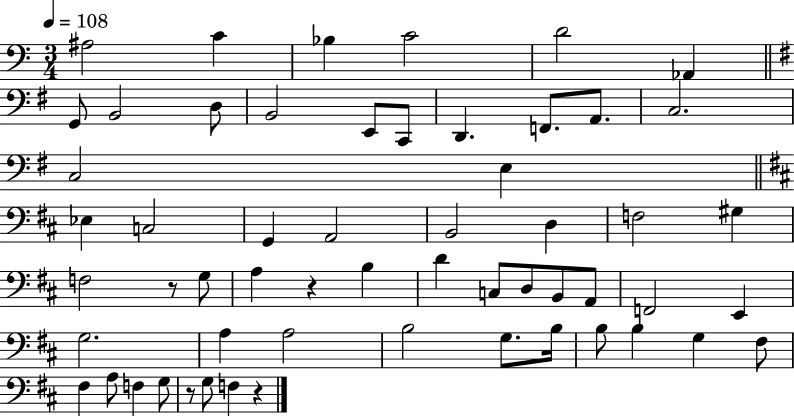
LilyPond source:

{
  \clef bass
  \numericTimeSignature
  \time 3/4
  \key c \major
  \tempo 4 = 108
  ais2 c'4 | bes4 c'2 | d'2 aes,4 | \bar "||" \break \key g \major g,8 b,2 d8 | b,2 e,8 c,8 | d,4. f,8. a,8. | c2. | \break c2 e4 | \bar "||" \break \key d \major ees4 c2 | g,4 a,2 | b,2 d4 | f2 gis4 | \break f2 r8 g8 | a4 r4 b4 | d'4 c8 d8 b,8 a,8 | f,2 e,4 | \break g2. | a4 a2 | b2 g8. b16 | b8 b4 g4 fis8 | \break fis4 a8 f4 g8 | r8 g8 f4 r4 | \bar "|."
}